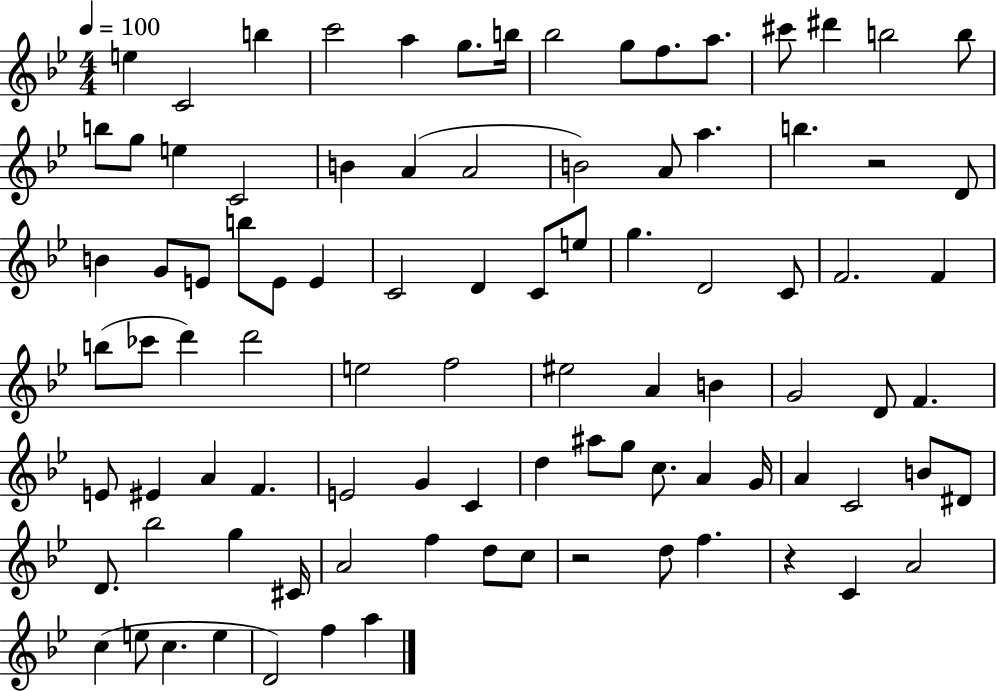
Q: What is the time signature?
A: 4/4